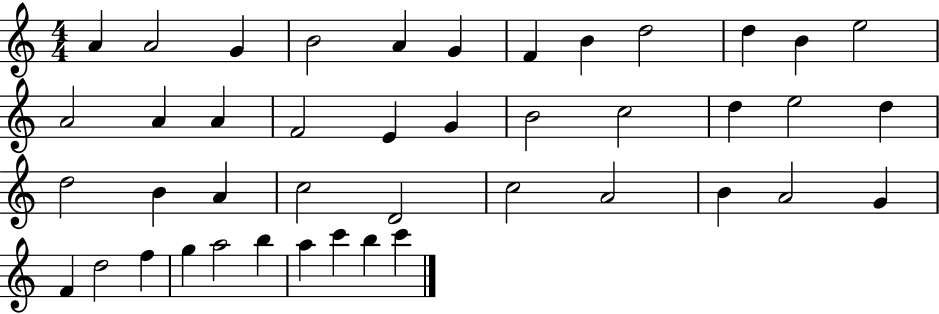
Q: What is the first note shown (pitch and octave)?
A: A4